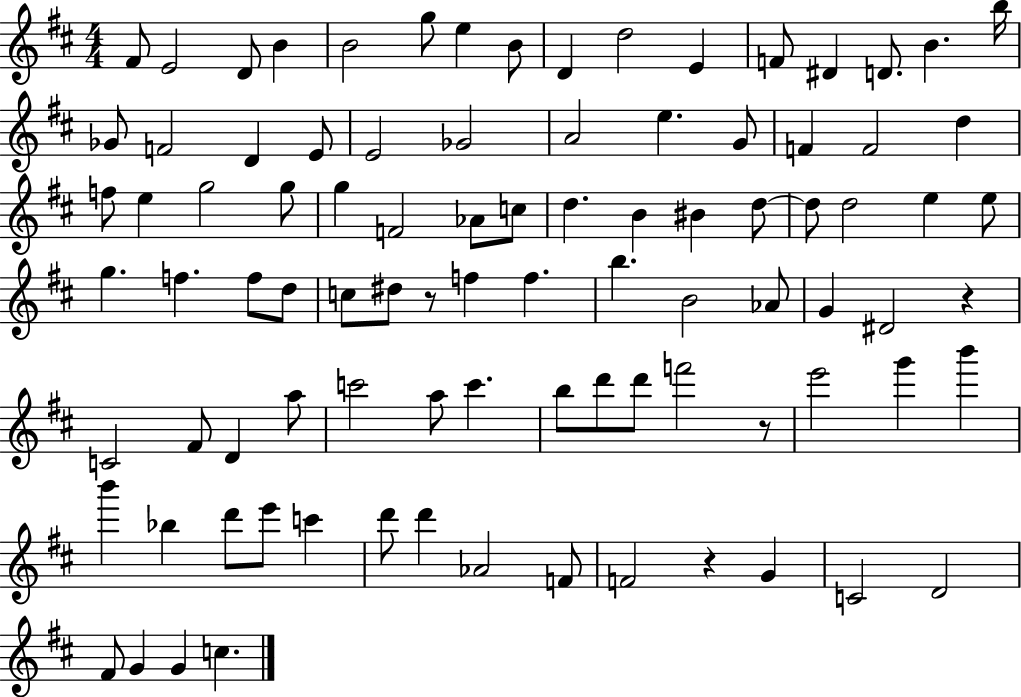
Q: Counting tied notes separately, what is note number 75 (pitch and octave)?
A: E6